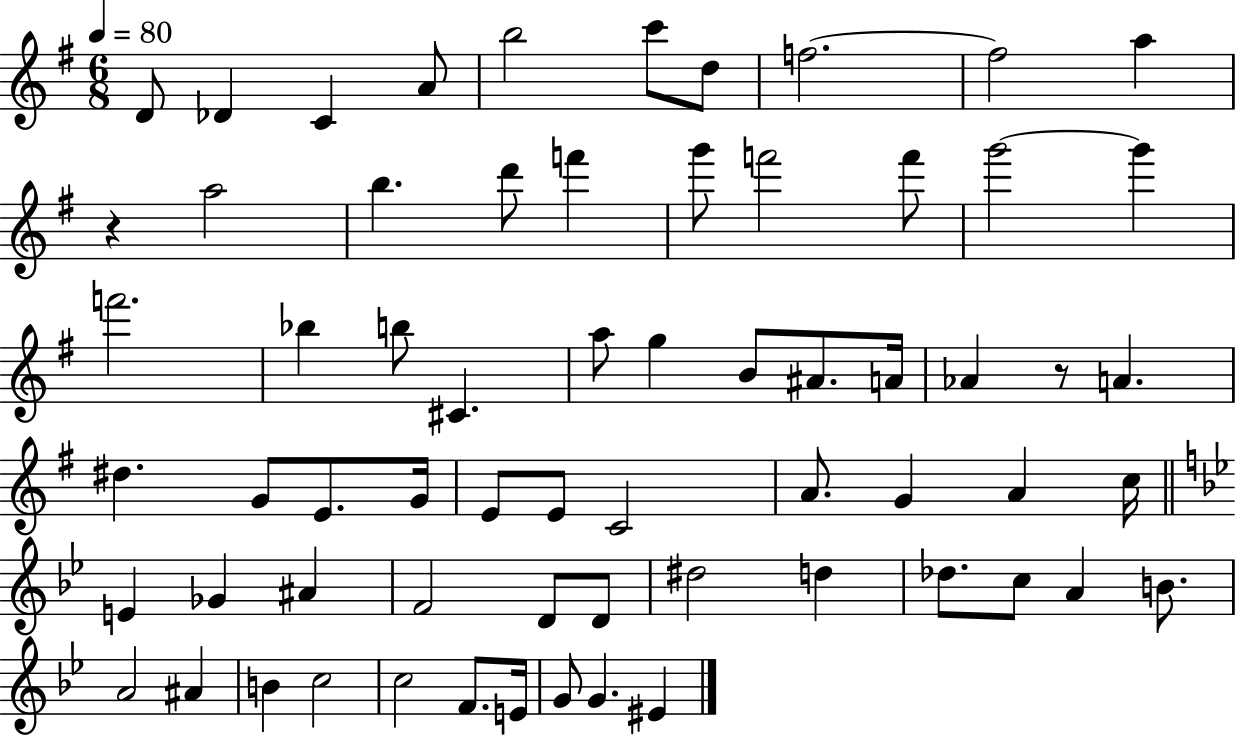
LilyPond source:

{
  \clef treble
  \numericTimeSignature
  \time 6/8
  \key g \major
  \tempo 4 = 80
  d'8 des'4 c'4 a'8 | b''2 c'''8 d''8 | f''2.~ | f''2 a''4 | \break r4 a''2 | b''4. d'''8 f'''4 | g'''8 f'''2 f'''8 | g'''2~ g'''4 | \break f'''2. | bes''4 b''8 cis'4. | a''8 g''4 b'8 ais'8. a'16 | aes'4 r8 a'4. | \break dis''4. g'8 e'8. g'16 | e'8 e'8 c'2 | a'8. g'4 a'4 c''16 | \bar "||" \break \key g \minor e'4 ges'4 ais'4 | f'2 d'8 d'8 | dis''2 d''4 | des''8. c''8 a'4 b'8. | \break a'2 ais'4 | b'4 c''2 | c''2 f'8. e'16 | g'8 g'4. eis'4 | \break \bar "|."
}